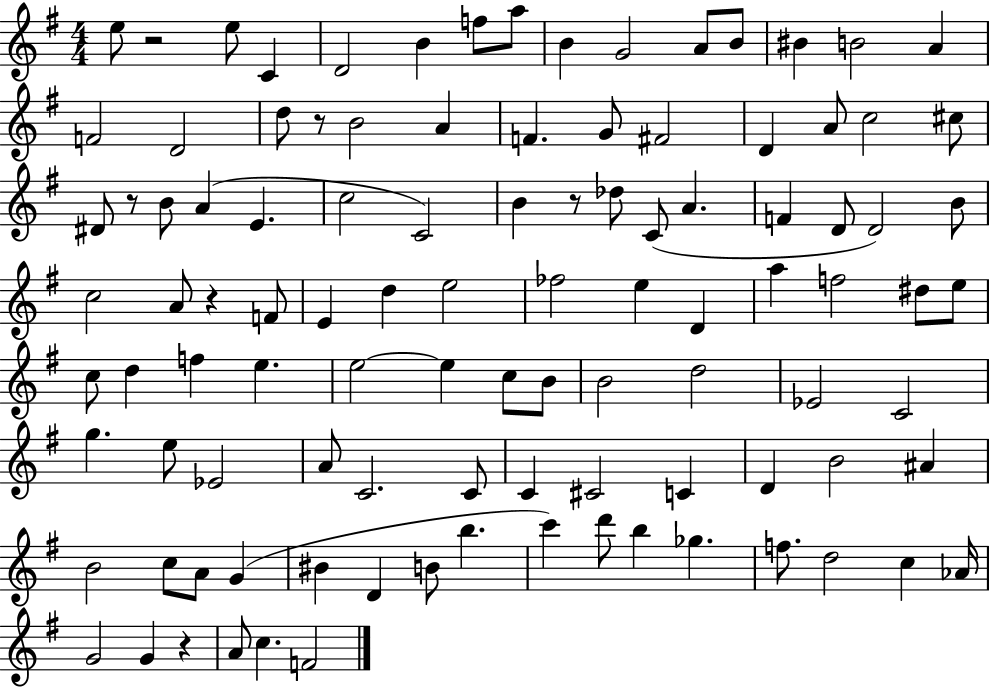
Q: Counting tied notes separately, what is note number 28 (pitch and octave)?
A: B4